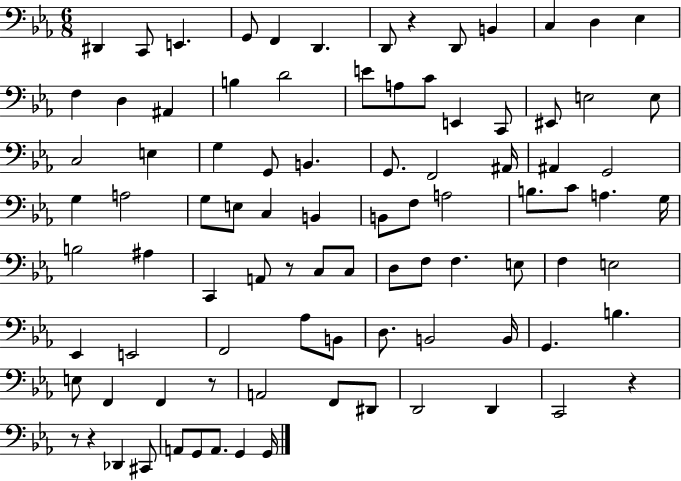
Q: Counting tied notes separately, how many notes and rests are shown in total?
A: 92